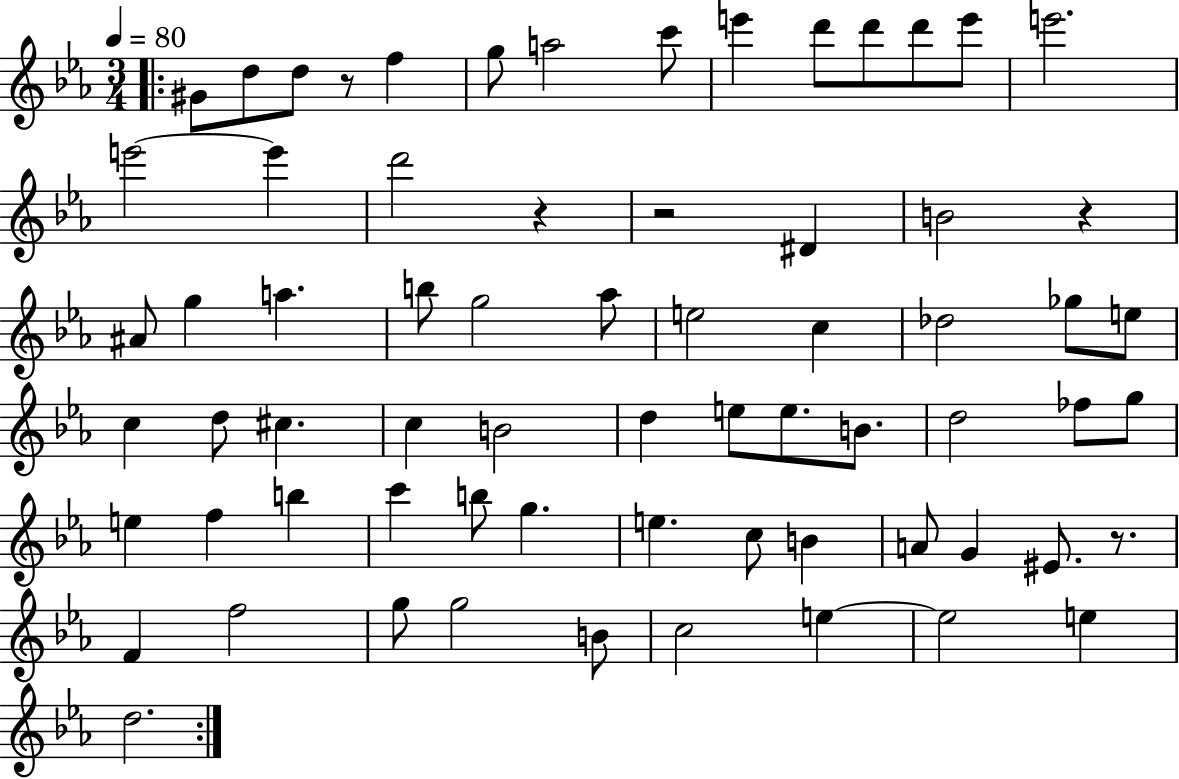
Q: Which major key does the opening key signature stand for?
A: Eb major